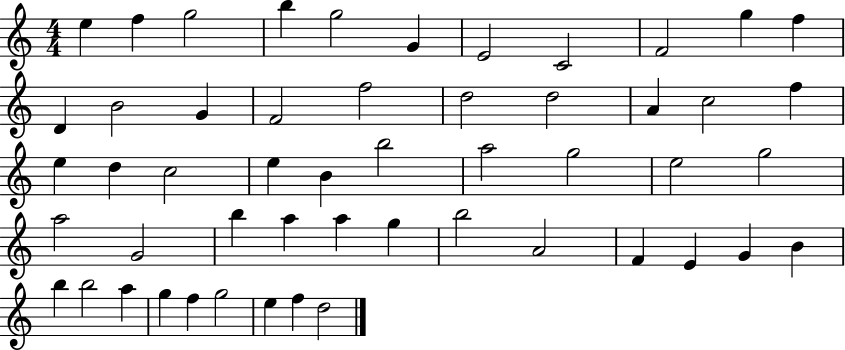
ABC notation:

X:1
T:
M:4/4
L:1/8
K:C
e2 f2 g4 | b2 g4 G2 | E4 C4 | F4 g2 f2 |
D2 B4 G2 | F4 f4 | d4 d4 | A2 c4 f2 |
e2 d2 c4 | e2 B2 b4 | a4 g4 | e4 g4 |
a4 G4 | b2 a2 a2 g2 | b4 A4 | F2 E2 G2 B2 |
b2 b4 a2 | g2 f2 g4 | e2 f2 d4 |]